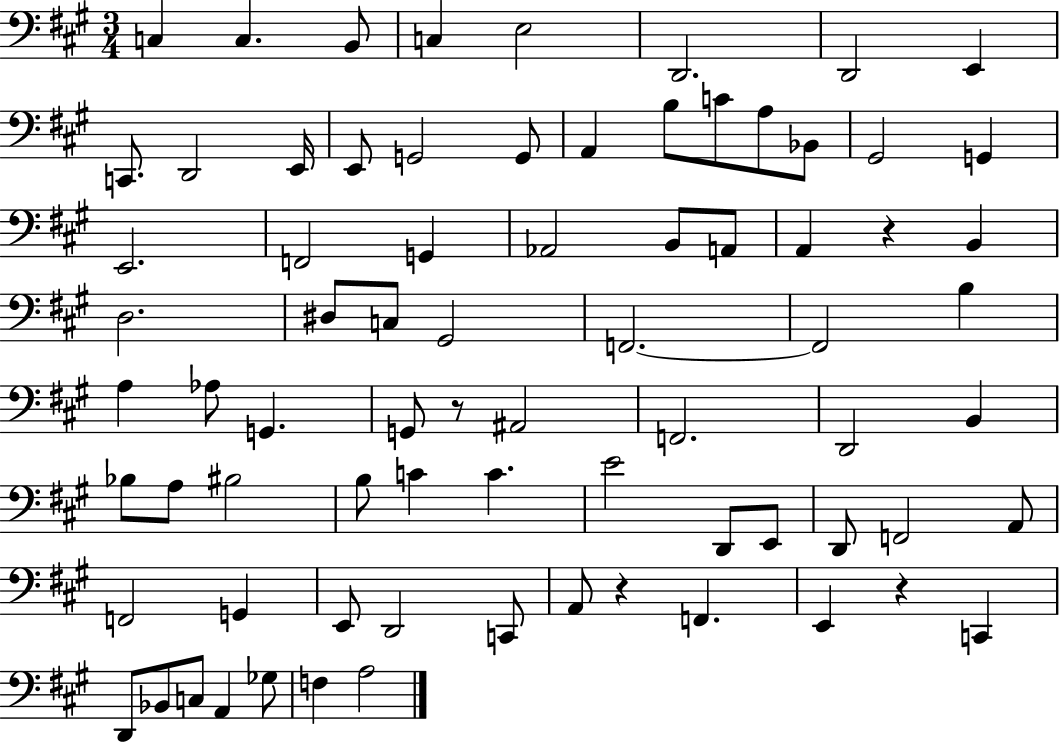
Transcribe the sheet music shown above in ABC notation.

X:1
T:
M:3/4
L:1/8
K:A clef=bass
=C,2 =C,3 B,, | =C,2 E,4 | D,,6 | D,,4 E,,2 |
=C,,3/2 D,,4 E,,/2 | E,, =G,,4 =G,, | A,,2 B, =C A, _B,, | G,,4 =G,,2 |
E,,6 | =F,,4 =G,,2 | _A,,4 B,, =A,, | A,,2 z2 B,,2 |
D,6 | ^D, =C, G,,4 | =F,,6- | =F,,4 B,2 |
A,2 _A, =G,,3 | =G,, z ^A,,4 | =F,,6 | D,,4 B,,2 |
_B, A, ^B,4 | B, =C2 =C3 | E4 D,, E,, | D,, =F,,4 A,, |
=F,,4 =G,,2 | E,, D,,4 =C,, | A,, z2 =F,,3 | E,,2 z2 =C,,2 |
D,, _B,, =C, A,,2 _G, | =F,2 A,4 |]